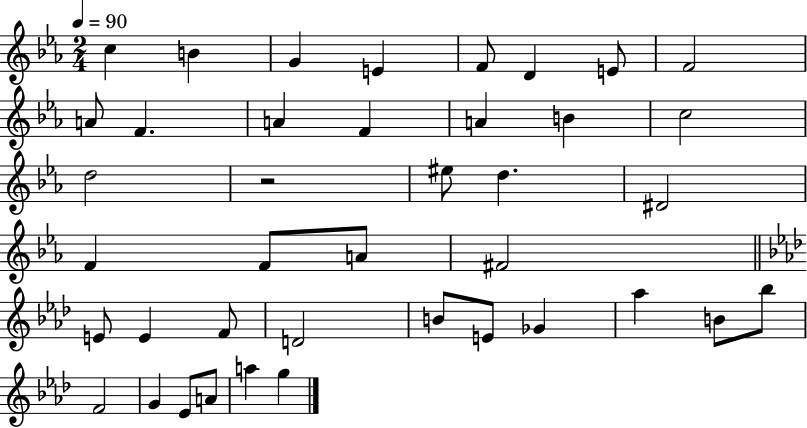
C5/q B4/q G4/q E4/q F4/e D4/q E4/e F4/h A4/e F4/q. A4/q F4/q A4/q B4/q C5/h D5/h R/h E#5/e D5/q. D#4/h F4/q F4/e A4/e F#4/h E4/e E4/q F4/e D4/h B4/e E4/e Gb4/q Ab5/q B4/e Bb5/e F4/h G4/q Eb4/e A4/e A5/q G5/q